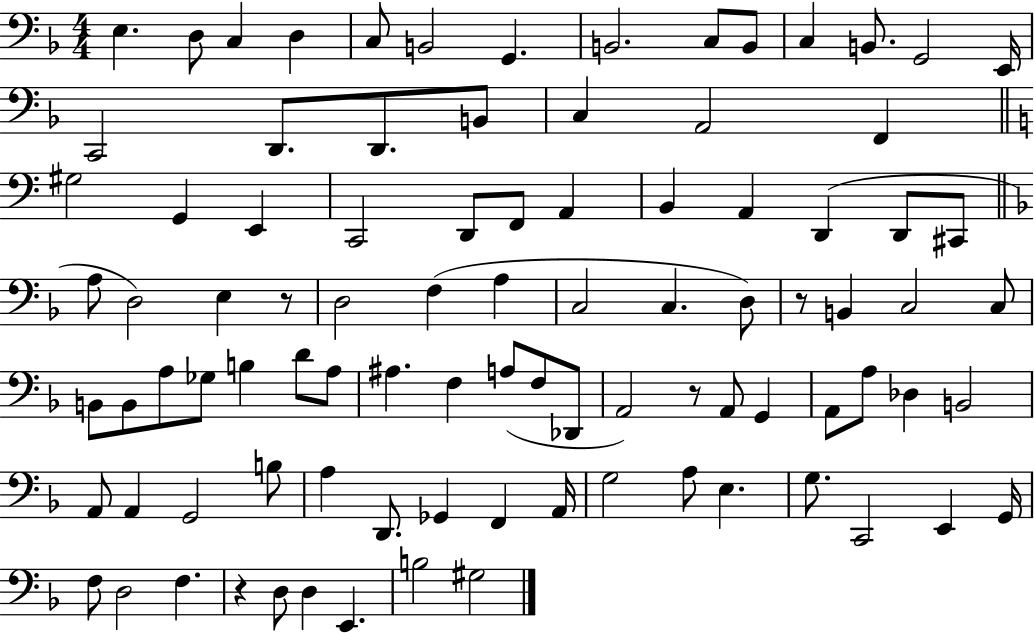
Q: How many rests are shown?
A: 4